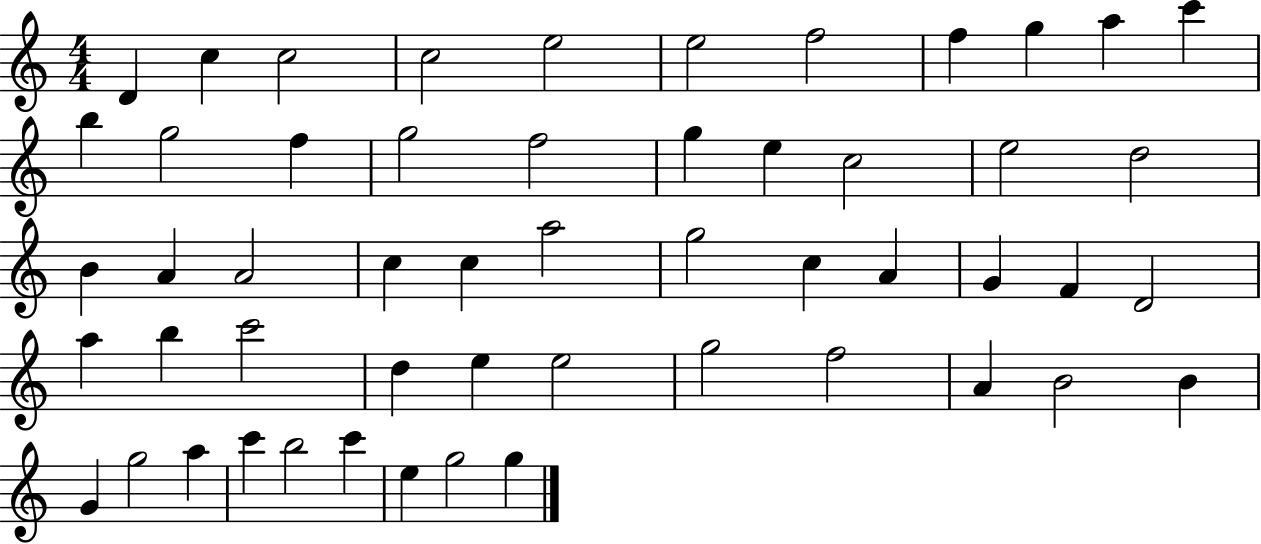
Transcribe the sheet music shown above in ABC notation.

X:1
T:
M:4/4
L:1/8
K:C
D2 c2 c4 | c4 e4 | e4 f4 | f2 g2 a2 c'2 |
b2 g4 f2 | g4 f4 | g2 e2 c4 | e4 d4 |
B2 A2 A4 | c2 c2 a4 | g4 c2 A2 | G2 F2 D4 |
a2 b2 c'4 | d2 e2 e4 | g4 f4 | A2 B4 B2 |
G2 g4 a2 | c'2 b4 c'2 | e2 g4 g2 |]